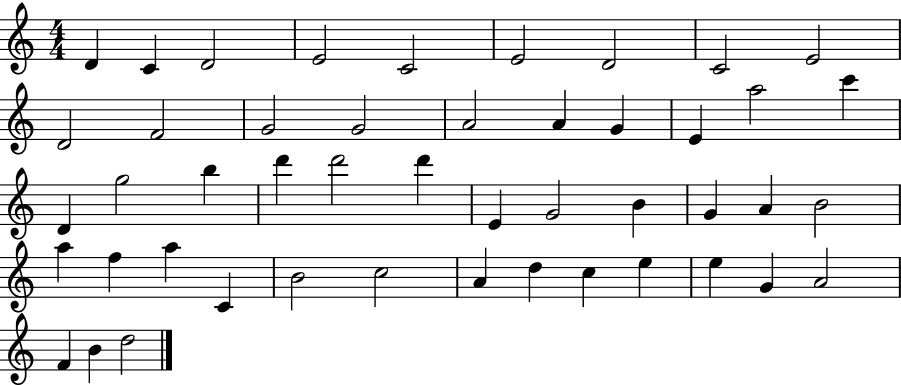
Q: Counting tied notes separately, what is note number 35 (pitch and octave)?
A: C4